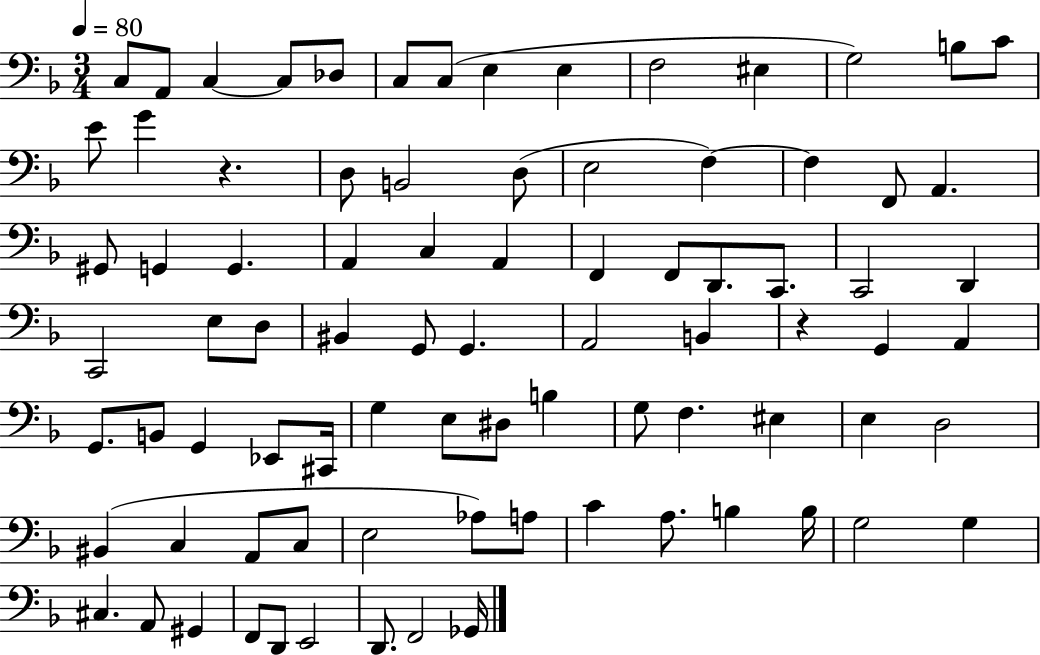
C3/e A2/e C3/q C3/e Db3/e C3/e C3/e E3/q E3/q F3/h E#3/q G3/h B3/e C4/e E4/e G4/q R/q. D3/e B2/h D3/e E3/h F3/q F3/q F2/e A2/q. G#2/e G2/q G2/q. A2/q C3/q A2/q F2/q F2/e D2/e. C2/e. C2/h D2/q C2/h E3/e D3/e B#2/q G2/e G2/q. A2/h B2/q R/q G2/q A2/q G2/e. B2/e G2/q Eb2/e C#2/s G3/q E3/e D#3/e B3/q G3/e F3/q. E#3/q E3/q D3/h B#2/q C3/q A2/e C3/e E3/h Ab3/e A3/e C4/q A3/e. B3/q B3/s G3/h G3/q C#3/q. A2/e G#2/q F2/e D2/e E2/h D2/e. F2/h Gb2/s